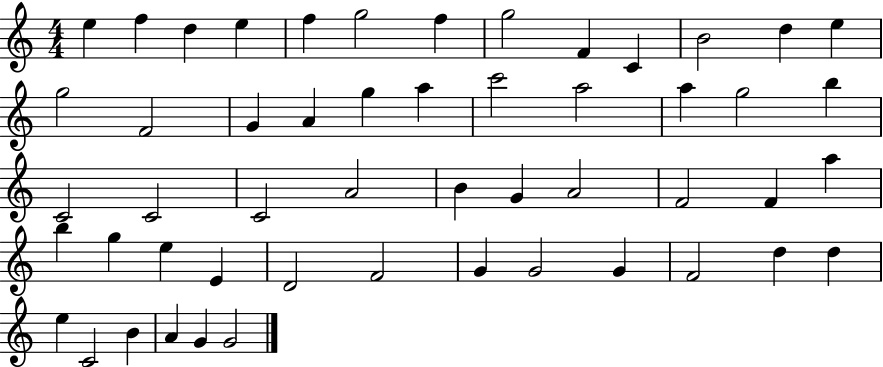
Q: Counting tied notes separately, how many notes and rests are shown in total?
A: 52